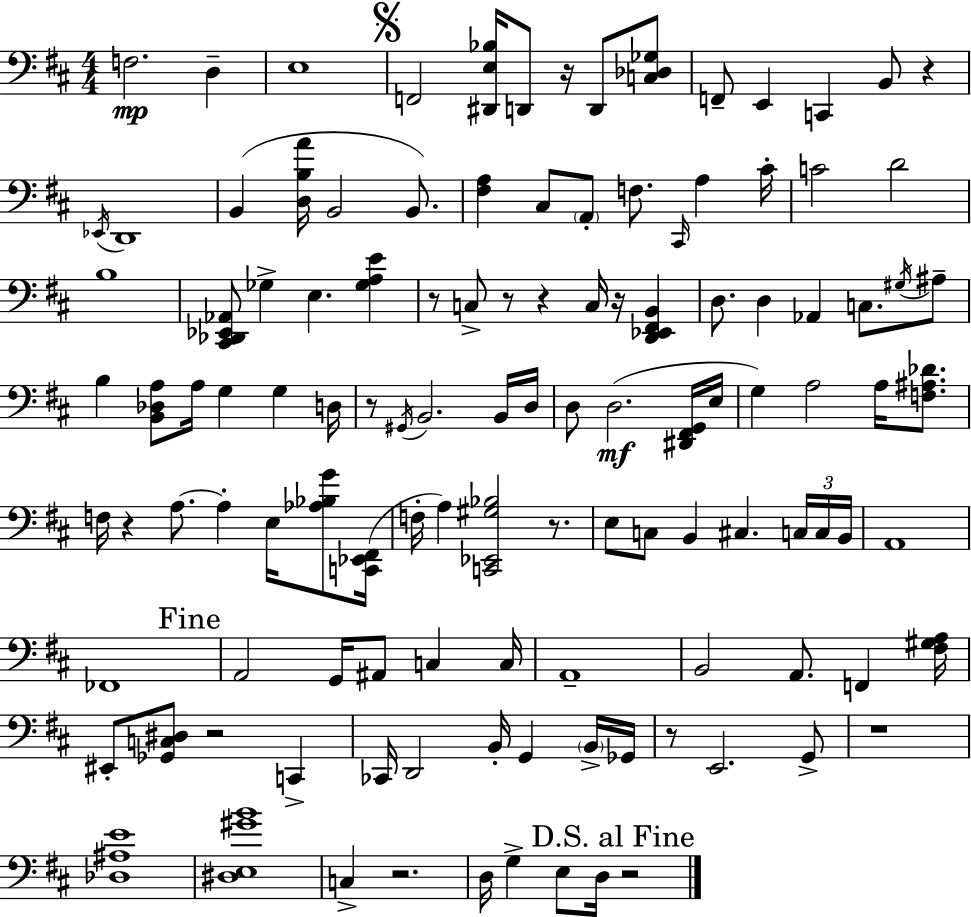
{
  \clef bass
  \numericTimeSignature
  \time 4/4
  \key d \major
  f2.\mp d4-- | e1 | \mark \markup { \musicglyph "scripts.segno" } f,2 <dis, e bes>16 d,8 r16 d,8 <c des ges>8 | f,8-- e,4 c,4 b,8 r4 | \break \acciaccatura { ees,16 } d,1 | b,4( <d b a'>16 b,2 b,8.) | <fis a>4 cis8 \parenthesize a,8-. f8. \grace { cis,16 } a4 cis'16-. | c'2 d'2 | \break b1 | <cis, des, ees, aes,>8 ges4-> e4. <ges a e'>4 | r8 c8-> r8 r4 c16 r16 <d, ees, fis, b,>4 | d8. d4 aes,4 c8. \acciaccatura { gis16 } ais8-- | \break b4 <b, des a>8 a16 g4 g4 d16 | r8 \acciaccatura { gis,16 } b,2. b,16 d16 | d8 d2.(\mf <dis, fis, g,>16 e16 | g4) a2 a16 <f ais des'>8. | \break f16 r4 a8.~ a4-. e16 <aes bes g'>8 <c, ees, fis,>16( | f16-. a4) <c, ees, gis bes>2 r8. | e8 c8 b,4 cis4. \tuplet 3/2 { c16 c16 b,16 } | a,1 | \break fes,1 | \once \override Score.RehearsalMark.break-visibility = #begin-of-line-invisible \once \override Score.RehearsalMark.self-alignment-X = #RIGHT \mark "Fine" a,2 g,16 ais,8 c4 c16 | a,1-- | b,2 a,8. f,4 <fis gis a>16 | \break eis,8-. <ges, c dis>8 r2 c,4-> | ces,16 d,2 b,16-. g,4 \parenthesize b,16-> ges,16 | r8 e,2. g,8-> | r1 | \break <des ais e'>1 | <dis e gis' b'>1 | c4-> r2. | d16 g4-> e8 d16 r2 | \break \once \override Score.RehearsalMark.break-visibility = #begin-of-line-invisible \once \override Score.RehearsalMark.self-alignment-X = #RIGHT \mark "D.S. al Fine" \bar "|."
}